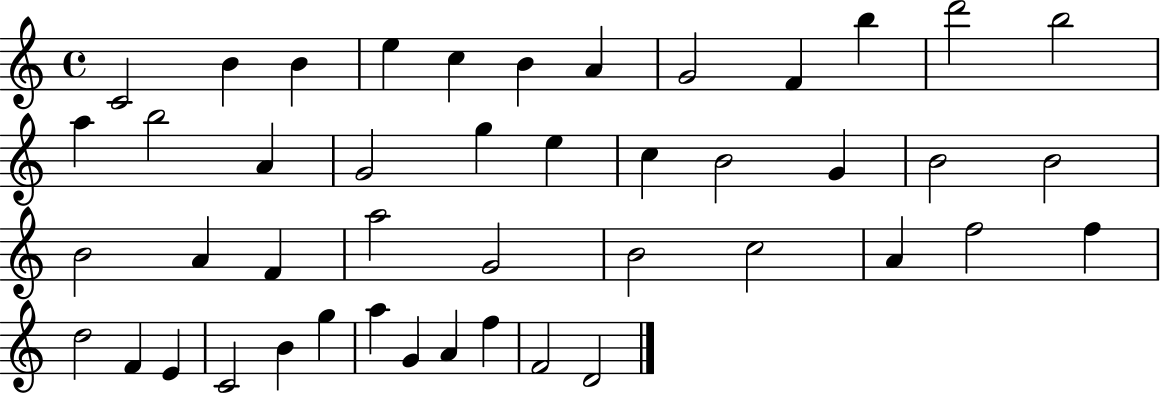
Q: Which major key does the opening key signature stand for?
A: C major